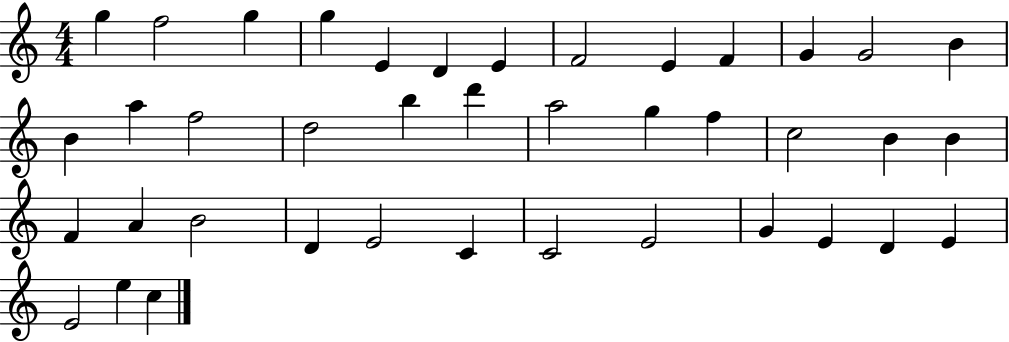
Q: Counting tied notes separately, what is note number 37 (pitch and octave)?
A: E4